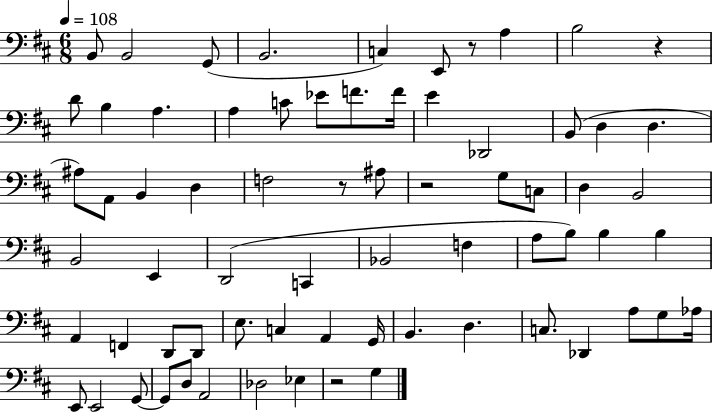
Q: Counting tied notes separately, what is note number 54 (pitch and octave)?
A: A3